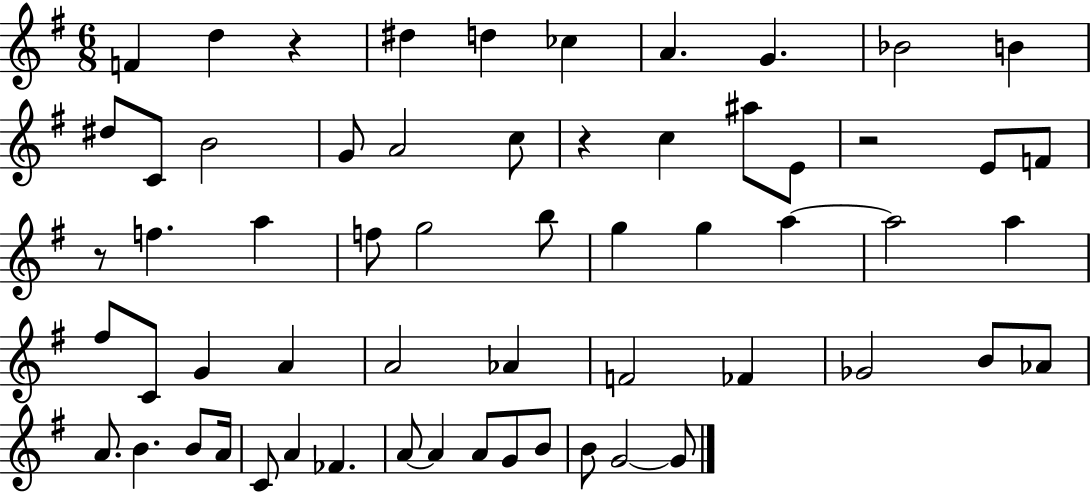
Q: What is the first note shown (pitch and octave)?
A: F4